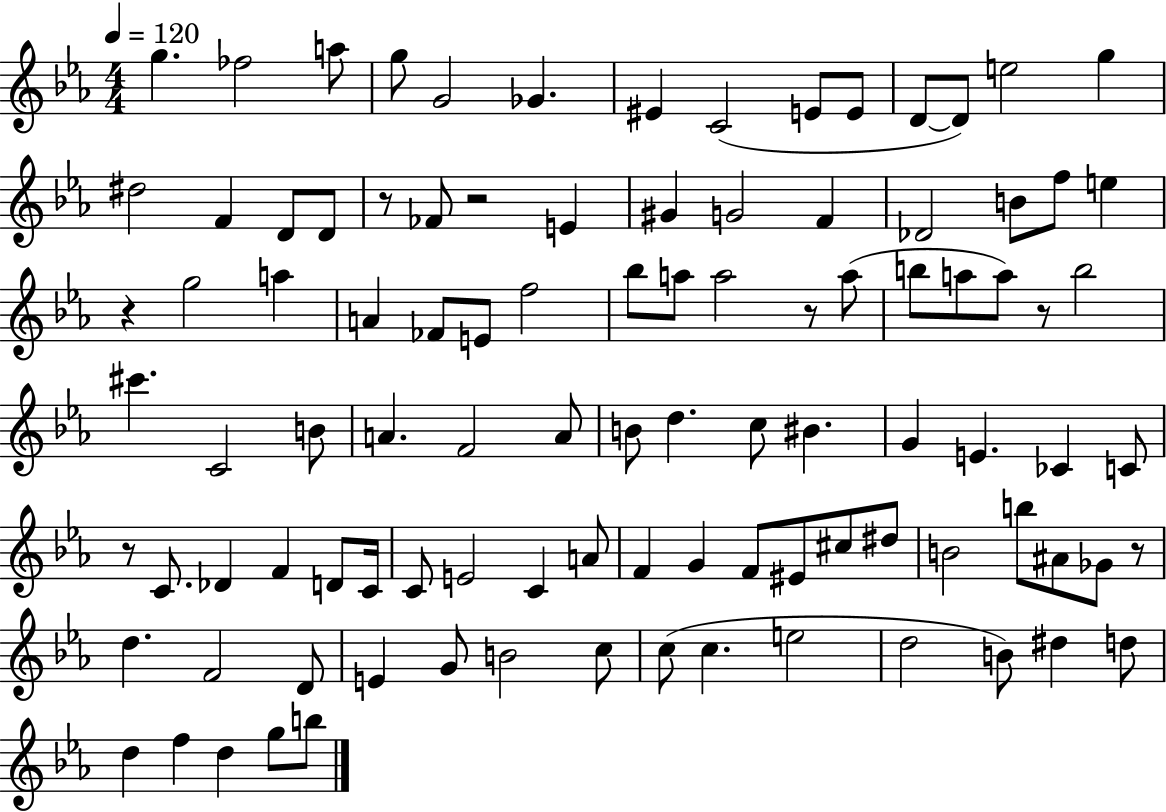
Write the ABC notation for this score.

X:1
T:
M:4/4
L:1/8
Q:1/4=120
K:Eb
g3 _f4 =a | g G4 _G3 | ^E2 (C4 =E =E | D- D) =e4 g2 |
^d4 F2 =D =D | z _F z4 =E2 | ^G2 =G4 F2 | _D4 =B f =e2 |
z2 g4 =a2 | =A2 _F =E =f4 | b =a =a4 z (=a | =b =a =a) z =b4 |
^c'3 =C4 =B | =A3 F4 =A | =B d3 c ^B3 | G2 =E3 _C2 =C |
z C3/2 _D2 F2 =D C/2 | C =E4 C2 =A | F2 G2 F ^E ^c ^d | =B4 =b ^A _G z |
d3 F4 D | =E2 G =B4 c | (c c3 =e4 | d4 =B) ^d2 =d |
d2 f2 d2 g =b |]